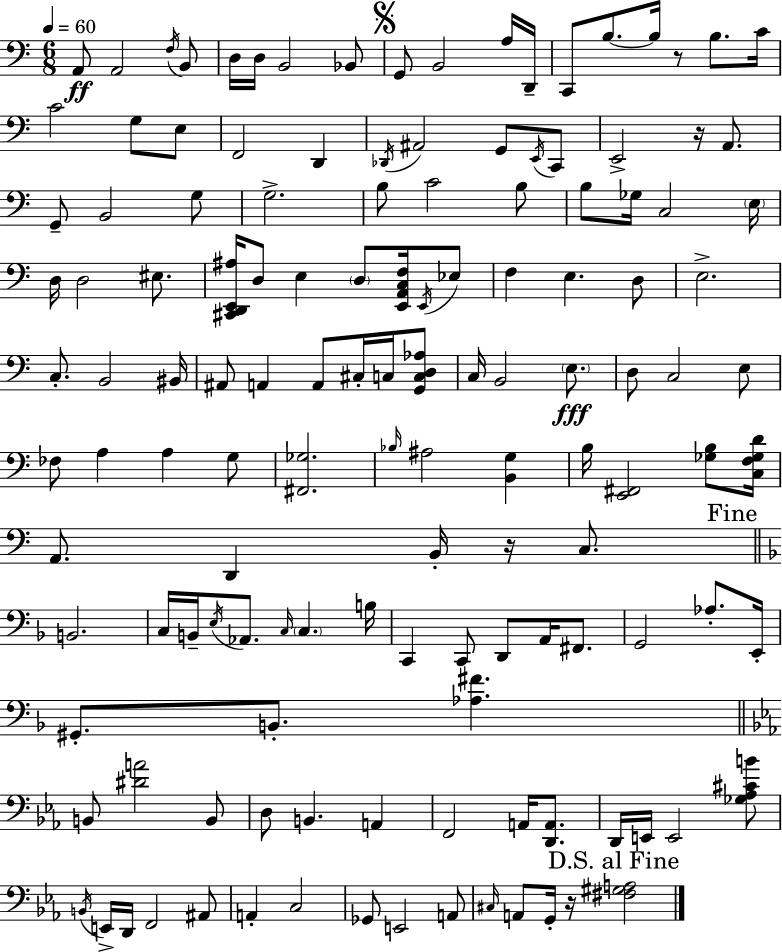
A2/e A2/h {F3/s} B2/e D3/s D3/s B2/h Bb2/e G2/e B2/h A3/s D2/s C2/e B3/e. B3/s R/e B3/e. C4/s C4/h G3/e E3/e F2/h D2/q {Db2/s} A#2/h G2/e {E2/s} C2/e E2/h R/s A2/e. G2/e B2/h G3/e G3/h. B3/e C4/h B3/e B3/e Gb3/s C3/h E3/s D3/s D3/h E#3/e. [C#2,D2,E2,A#3]/s D3/e E3/q D3/e [E2,A2,C3,F3]/s {E2/s} Eb3/e F3/q E3/q. D3/e E3/h. C3/e. B2/h B#2/s A#2/e A2/q A2/e C#3/s C3/s [G2,C3,D3,Ab3]/e C3/s B2/h E3/e. D3/e C3/h E3/e Fb3/e A3/q A3/q G3/e [F#2,Gb3]/h. {Bb3/s} A#3/h [B2,G3]/q B3/s [E2,F#2]/h [Gb3,B3]/e [C3,F3,Gb3,D4]/s A2/e. D2/q B2/s R/s C3/e. B2/h. C3/s B2/s {E3/s} Ab2/e. {C3/s} C3/q. B3/s C2/q C2/e D2/e A2/s F#2/e. G2/h Ab3/e. E2/s G#2/e. B2/e. [Ab3,F#4]/q. B2/e [D#4,A4]/h B2/e D3/e B2/q. A2/q F2/h A2/s [D2,A2]/e. D2/s E2/s E2/h [Gb3,Ab3,C#4,B4]/e {B2/s} E2/s D2/s F2/h A#2/e A2/q C3/h Gb2/e E2/h A2/e {C#3/s} A2/e G2/s R/s [F#3,G#3,A3]/h